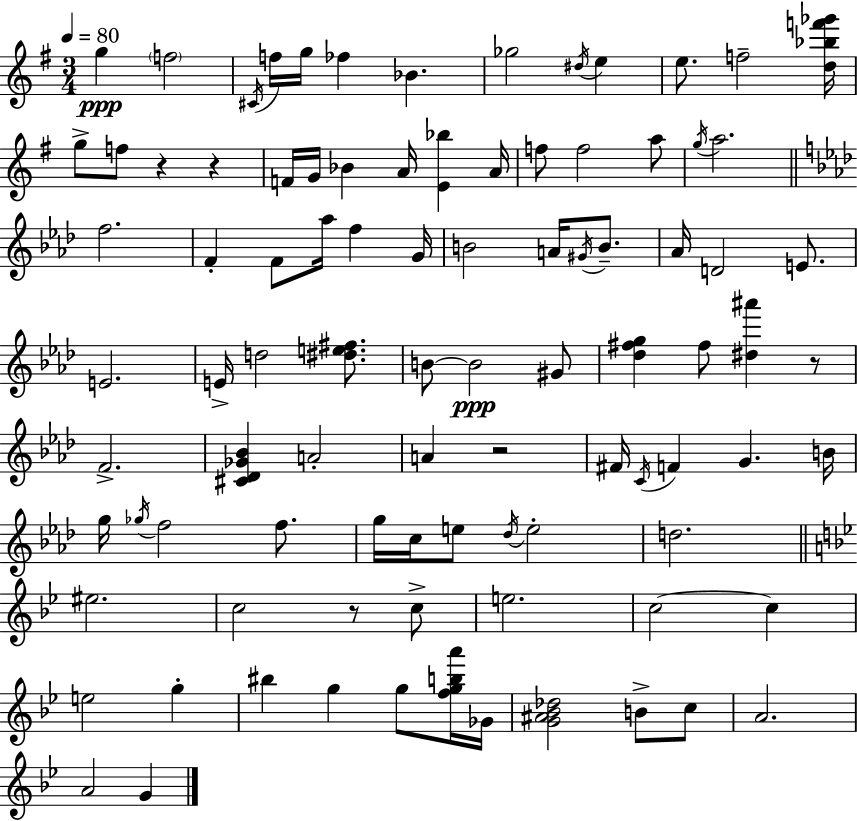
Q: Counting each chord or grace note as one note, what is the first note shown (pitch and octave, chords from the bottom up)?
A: G5